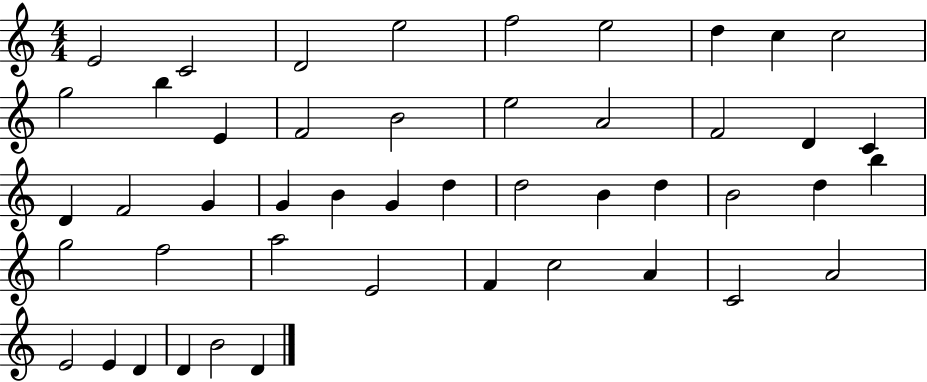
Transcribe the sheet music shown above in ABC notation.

X:1
T:
M:4/4
L:1/8
K:C
E4 C4 | D4 e4 | f4 e4 | d2 c2 c4 |
g4 b2 E2 | F4 B4 | e4 A4 | F4 D2 C2 |
D2 F4 G2 | G2 B2 G2 d2 | d4 B2 d2 | B4 d2 b2 |
g4 f4 | a4 E4 | F2 c4 A2 | C4 A4 |
E4 E2 D2 | D2 B4 D2 |]